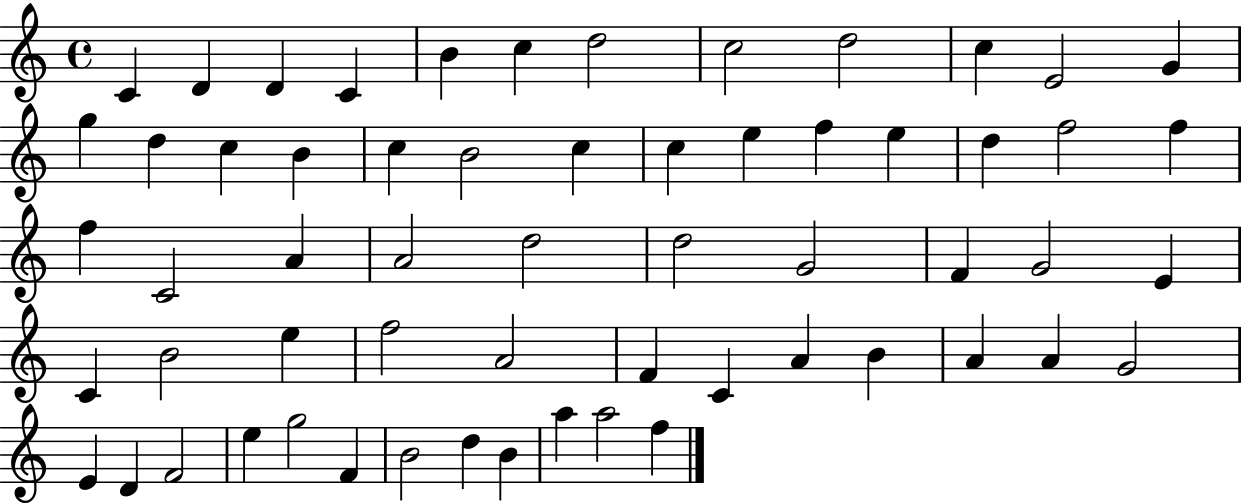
X:1
T:
M:C
L:1/8
K:C
C2 D2 D2 C2 | B2 c2 d4 | c4 d4 | c2 E4 G2 |
g2 d2 c2 B2 | c2 B4 c2 | c2 e2 f2 e2 | d2 f4 f2 |
f2 C4 A2 | A4 d4 | d4 G4 | F2 G4 E2 |
C2 B4 e2 | f4 A4 | F2 C2 A2 B2 | A2 A2 G4 |
E2 D2 F4 | e2 g4 F2 | B4 d2 B2 | a2 a4 f2 |]